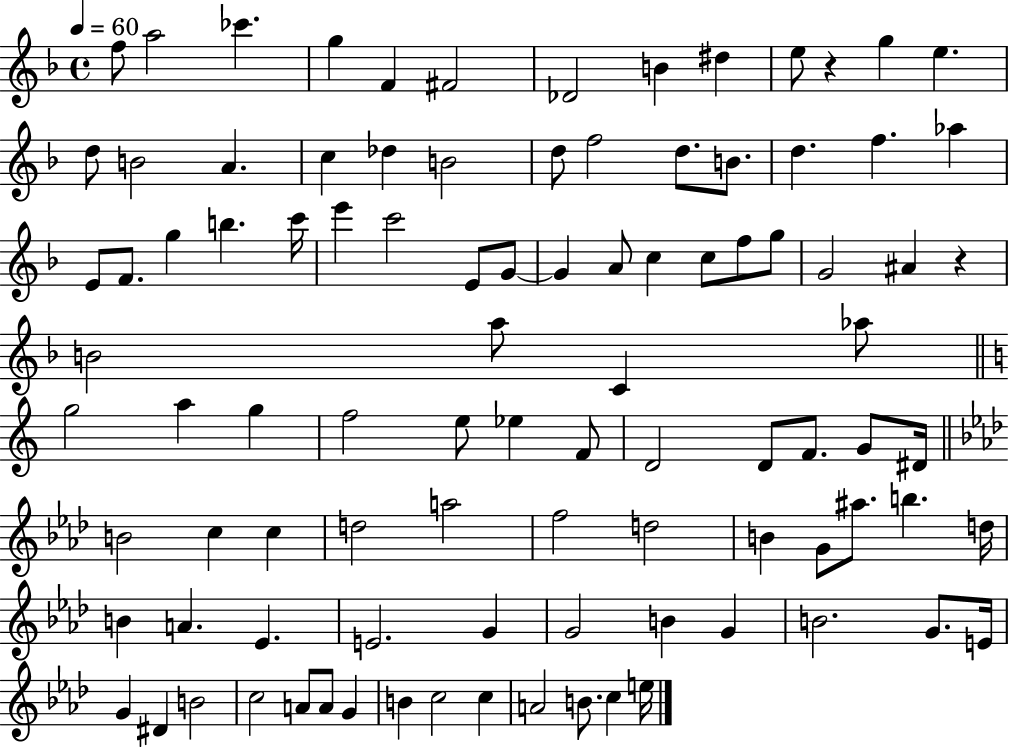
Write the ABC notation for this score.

X:1
T:
M:C
L:1/8
Q:1/4=60
K:F
f a4 _c'3 | g2 F2 ^F4 | _D4 =B2 ^d2 | e z2 g2 e3 |
d =B4 A3 | c2 _d2 =B4 | d f4 d3/2 =B3/2 | d3 f3 _a2 |
E F3/2 g2 =b3 c'/2 | e'2 c'4 E G- | G2 A c2 c f g | G4 ^A2 z2 |
=B4 a C2 _a ||
K:C
g4 a2 g2 | f4 e _e2 F | D4 D F3/2 G ^D/2 ||
K:Fm
=B4 c2 c2 | =d4 =a4 | f4 =d4 | =B2 G ^a3/2 =b3 =d/2 |
=B2 =A3 E3 | =E6 G2 | G4 =B2 G2 | =B6 G3/2 =E/2 |
G2 ^D2 =B4 | c4 =A =A G2 | =B2 c4 c2 | =A4 =B3/2 c2 =e/2 |]